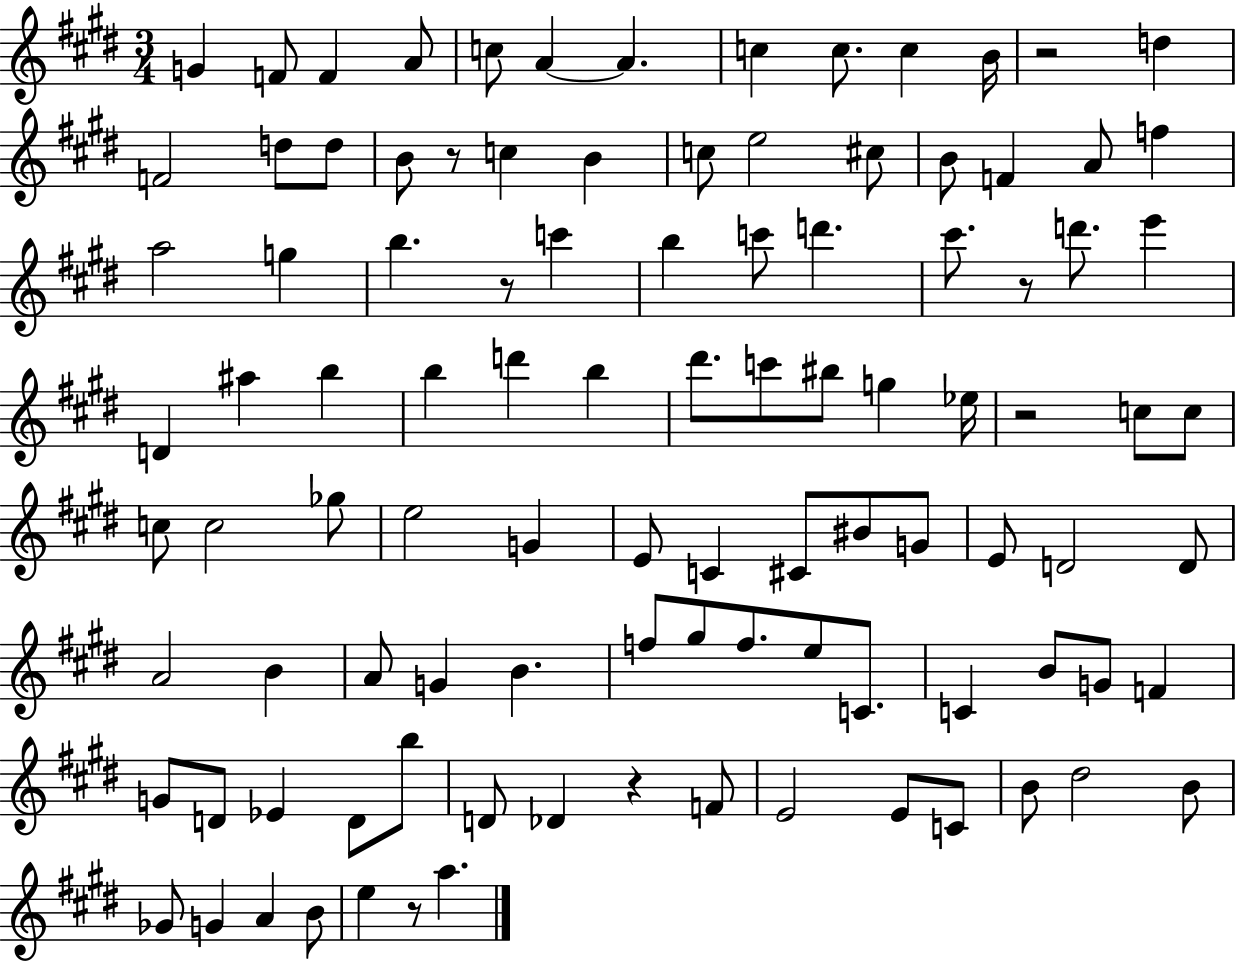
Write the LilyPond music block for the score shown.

{
  \clef treble
  \numericTimeSignature
  \time 3/4
  \key e \major
  g'4 f'8 f'4 a'8 | c''8 a'4~ a'4. | c''4 c''8. c''4 b'16 | r2 d''4 | \break f'2 d''8 d''8 | b'8 r8 c''4 b'4 | c''8 e''2 cis''8 | b'8 f'4 a'8 f''4 | \break a''2 g''4 | b''4. r8 c'''4 | b''4 c'''8 d'''4. | cis'''8. r8 d'''8. e'''4 | \break d'4 ais''4 b''4 | b''4 d'''4 b''4 | dis'''8. c'''8 bis''8 g''4 ees''16 | r2 c''8 c''8 | \break c''8 c''2 ges''8 | e''2 g'4 | e'8 c'4 cis'8 bis'8 g'8 | e'8 d'2 d'8 | \break a'2 b'4 | a'8 g'4 b'4. | f''8 gis''8 f''8. e''8 c'8. | c'4 b'8 g'8 f'4 | \break g'8 d'8 ees'4 d'8 b''8 | d'8 des'4 r4 f'8 | e'2 e'8 c'8 | b'8 dis''2 b'8 | \break ges'8 g'4 a'4 b'8 | e''4 r8 a''4. | \bar "|."
}